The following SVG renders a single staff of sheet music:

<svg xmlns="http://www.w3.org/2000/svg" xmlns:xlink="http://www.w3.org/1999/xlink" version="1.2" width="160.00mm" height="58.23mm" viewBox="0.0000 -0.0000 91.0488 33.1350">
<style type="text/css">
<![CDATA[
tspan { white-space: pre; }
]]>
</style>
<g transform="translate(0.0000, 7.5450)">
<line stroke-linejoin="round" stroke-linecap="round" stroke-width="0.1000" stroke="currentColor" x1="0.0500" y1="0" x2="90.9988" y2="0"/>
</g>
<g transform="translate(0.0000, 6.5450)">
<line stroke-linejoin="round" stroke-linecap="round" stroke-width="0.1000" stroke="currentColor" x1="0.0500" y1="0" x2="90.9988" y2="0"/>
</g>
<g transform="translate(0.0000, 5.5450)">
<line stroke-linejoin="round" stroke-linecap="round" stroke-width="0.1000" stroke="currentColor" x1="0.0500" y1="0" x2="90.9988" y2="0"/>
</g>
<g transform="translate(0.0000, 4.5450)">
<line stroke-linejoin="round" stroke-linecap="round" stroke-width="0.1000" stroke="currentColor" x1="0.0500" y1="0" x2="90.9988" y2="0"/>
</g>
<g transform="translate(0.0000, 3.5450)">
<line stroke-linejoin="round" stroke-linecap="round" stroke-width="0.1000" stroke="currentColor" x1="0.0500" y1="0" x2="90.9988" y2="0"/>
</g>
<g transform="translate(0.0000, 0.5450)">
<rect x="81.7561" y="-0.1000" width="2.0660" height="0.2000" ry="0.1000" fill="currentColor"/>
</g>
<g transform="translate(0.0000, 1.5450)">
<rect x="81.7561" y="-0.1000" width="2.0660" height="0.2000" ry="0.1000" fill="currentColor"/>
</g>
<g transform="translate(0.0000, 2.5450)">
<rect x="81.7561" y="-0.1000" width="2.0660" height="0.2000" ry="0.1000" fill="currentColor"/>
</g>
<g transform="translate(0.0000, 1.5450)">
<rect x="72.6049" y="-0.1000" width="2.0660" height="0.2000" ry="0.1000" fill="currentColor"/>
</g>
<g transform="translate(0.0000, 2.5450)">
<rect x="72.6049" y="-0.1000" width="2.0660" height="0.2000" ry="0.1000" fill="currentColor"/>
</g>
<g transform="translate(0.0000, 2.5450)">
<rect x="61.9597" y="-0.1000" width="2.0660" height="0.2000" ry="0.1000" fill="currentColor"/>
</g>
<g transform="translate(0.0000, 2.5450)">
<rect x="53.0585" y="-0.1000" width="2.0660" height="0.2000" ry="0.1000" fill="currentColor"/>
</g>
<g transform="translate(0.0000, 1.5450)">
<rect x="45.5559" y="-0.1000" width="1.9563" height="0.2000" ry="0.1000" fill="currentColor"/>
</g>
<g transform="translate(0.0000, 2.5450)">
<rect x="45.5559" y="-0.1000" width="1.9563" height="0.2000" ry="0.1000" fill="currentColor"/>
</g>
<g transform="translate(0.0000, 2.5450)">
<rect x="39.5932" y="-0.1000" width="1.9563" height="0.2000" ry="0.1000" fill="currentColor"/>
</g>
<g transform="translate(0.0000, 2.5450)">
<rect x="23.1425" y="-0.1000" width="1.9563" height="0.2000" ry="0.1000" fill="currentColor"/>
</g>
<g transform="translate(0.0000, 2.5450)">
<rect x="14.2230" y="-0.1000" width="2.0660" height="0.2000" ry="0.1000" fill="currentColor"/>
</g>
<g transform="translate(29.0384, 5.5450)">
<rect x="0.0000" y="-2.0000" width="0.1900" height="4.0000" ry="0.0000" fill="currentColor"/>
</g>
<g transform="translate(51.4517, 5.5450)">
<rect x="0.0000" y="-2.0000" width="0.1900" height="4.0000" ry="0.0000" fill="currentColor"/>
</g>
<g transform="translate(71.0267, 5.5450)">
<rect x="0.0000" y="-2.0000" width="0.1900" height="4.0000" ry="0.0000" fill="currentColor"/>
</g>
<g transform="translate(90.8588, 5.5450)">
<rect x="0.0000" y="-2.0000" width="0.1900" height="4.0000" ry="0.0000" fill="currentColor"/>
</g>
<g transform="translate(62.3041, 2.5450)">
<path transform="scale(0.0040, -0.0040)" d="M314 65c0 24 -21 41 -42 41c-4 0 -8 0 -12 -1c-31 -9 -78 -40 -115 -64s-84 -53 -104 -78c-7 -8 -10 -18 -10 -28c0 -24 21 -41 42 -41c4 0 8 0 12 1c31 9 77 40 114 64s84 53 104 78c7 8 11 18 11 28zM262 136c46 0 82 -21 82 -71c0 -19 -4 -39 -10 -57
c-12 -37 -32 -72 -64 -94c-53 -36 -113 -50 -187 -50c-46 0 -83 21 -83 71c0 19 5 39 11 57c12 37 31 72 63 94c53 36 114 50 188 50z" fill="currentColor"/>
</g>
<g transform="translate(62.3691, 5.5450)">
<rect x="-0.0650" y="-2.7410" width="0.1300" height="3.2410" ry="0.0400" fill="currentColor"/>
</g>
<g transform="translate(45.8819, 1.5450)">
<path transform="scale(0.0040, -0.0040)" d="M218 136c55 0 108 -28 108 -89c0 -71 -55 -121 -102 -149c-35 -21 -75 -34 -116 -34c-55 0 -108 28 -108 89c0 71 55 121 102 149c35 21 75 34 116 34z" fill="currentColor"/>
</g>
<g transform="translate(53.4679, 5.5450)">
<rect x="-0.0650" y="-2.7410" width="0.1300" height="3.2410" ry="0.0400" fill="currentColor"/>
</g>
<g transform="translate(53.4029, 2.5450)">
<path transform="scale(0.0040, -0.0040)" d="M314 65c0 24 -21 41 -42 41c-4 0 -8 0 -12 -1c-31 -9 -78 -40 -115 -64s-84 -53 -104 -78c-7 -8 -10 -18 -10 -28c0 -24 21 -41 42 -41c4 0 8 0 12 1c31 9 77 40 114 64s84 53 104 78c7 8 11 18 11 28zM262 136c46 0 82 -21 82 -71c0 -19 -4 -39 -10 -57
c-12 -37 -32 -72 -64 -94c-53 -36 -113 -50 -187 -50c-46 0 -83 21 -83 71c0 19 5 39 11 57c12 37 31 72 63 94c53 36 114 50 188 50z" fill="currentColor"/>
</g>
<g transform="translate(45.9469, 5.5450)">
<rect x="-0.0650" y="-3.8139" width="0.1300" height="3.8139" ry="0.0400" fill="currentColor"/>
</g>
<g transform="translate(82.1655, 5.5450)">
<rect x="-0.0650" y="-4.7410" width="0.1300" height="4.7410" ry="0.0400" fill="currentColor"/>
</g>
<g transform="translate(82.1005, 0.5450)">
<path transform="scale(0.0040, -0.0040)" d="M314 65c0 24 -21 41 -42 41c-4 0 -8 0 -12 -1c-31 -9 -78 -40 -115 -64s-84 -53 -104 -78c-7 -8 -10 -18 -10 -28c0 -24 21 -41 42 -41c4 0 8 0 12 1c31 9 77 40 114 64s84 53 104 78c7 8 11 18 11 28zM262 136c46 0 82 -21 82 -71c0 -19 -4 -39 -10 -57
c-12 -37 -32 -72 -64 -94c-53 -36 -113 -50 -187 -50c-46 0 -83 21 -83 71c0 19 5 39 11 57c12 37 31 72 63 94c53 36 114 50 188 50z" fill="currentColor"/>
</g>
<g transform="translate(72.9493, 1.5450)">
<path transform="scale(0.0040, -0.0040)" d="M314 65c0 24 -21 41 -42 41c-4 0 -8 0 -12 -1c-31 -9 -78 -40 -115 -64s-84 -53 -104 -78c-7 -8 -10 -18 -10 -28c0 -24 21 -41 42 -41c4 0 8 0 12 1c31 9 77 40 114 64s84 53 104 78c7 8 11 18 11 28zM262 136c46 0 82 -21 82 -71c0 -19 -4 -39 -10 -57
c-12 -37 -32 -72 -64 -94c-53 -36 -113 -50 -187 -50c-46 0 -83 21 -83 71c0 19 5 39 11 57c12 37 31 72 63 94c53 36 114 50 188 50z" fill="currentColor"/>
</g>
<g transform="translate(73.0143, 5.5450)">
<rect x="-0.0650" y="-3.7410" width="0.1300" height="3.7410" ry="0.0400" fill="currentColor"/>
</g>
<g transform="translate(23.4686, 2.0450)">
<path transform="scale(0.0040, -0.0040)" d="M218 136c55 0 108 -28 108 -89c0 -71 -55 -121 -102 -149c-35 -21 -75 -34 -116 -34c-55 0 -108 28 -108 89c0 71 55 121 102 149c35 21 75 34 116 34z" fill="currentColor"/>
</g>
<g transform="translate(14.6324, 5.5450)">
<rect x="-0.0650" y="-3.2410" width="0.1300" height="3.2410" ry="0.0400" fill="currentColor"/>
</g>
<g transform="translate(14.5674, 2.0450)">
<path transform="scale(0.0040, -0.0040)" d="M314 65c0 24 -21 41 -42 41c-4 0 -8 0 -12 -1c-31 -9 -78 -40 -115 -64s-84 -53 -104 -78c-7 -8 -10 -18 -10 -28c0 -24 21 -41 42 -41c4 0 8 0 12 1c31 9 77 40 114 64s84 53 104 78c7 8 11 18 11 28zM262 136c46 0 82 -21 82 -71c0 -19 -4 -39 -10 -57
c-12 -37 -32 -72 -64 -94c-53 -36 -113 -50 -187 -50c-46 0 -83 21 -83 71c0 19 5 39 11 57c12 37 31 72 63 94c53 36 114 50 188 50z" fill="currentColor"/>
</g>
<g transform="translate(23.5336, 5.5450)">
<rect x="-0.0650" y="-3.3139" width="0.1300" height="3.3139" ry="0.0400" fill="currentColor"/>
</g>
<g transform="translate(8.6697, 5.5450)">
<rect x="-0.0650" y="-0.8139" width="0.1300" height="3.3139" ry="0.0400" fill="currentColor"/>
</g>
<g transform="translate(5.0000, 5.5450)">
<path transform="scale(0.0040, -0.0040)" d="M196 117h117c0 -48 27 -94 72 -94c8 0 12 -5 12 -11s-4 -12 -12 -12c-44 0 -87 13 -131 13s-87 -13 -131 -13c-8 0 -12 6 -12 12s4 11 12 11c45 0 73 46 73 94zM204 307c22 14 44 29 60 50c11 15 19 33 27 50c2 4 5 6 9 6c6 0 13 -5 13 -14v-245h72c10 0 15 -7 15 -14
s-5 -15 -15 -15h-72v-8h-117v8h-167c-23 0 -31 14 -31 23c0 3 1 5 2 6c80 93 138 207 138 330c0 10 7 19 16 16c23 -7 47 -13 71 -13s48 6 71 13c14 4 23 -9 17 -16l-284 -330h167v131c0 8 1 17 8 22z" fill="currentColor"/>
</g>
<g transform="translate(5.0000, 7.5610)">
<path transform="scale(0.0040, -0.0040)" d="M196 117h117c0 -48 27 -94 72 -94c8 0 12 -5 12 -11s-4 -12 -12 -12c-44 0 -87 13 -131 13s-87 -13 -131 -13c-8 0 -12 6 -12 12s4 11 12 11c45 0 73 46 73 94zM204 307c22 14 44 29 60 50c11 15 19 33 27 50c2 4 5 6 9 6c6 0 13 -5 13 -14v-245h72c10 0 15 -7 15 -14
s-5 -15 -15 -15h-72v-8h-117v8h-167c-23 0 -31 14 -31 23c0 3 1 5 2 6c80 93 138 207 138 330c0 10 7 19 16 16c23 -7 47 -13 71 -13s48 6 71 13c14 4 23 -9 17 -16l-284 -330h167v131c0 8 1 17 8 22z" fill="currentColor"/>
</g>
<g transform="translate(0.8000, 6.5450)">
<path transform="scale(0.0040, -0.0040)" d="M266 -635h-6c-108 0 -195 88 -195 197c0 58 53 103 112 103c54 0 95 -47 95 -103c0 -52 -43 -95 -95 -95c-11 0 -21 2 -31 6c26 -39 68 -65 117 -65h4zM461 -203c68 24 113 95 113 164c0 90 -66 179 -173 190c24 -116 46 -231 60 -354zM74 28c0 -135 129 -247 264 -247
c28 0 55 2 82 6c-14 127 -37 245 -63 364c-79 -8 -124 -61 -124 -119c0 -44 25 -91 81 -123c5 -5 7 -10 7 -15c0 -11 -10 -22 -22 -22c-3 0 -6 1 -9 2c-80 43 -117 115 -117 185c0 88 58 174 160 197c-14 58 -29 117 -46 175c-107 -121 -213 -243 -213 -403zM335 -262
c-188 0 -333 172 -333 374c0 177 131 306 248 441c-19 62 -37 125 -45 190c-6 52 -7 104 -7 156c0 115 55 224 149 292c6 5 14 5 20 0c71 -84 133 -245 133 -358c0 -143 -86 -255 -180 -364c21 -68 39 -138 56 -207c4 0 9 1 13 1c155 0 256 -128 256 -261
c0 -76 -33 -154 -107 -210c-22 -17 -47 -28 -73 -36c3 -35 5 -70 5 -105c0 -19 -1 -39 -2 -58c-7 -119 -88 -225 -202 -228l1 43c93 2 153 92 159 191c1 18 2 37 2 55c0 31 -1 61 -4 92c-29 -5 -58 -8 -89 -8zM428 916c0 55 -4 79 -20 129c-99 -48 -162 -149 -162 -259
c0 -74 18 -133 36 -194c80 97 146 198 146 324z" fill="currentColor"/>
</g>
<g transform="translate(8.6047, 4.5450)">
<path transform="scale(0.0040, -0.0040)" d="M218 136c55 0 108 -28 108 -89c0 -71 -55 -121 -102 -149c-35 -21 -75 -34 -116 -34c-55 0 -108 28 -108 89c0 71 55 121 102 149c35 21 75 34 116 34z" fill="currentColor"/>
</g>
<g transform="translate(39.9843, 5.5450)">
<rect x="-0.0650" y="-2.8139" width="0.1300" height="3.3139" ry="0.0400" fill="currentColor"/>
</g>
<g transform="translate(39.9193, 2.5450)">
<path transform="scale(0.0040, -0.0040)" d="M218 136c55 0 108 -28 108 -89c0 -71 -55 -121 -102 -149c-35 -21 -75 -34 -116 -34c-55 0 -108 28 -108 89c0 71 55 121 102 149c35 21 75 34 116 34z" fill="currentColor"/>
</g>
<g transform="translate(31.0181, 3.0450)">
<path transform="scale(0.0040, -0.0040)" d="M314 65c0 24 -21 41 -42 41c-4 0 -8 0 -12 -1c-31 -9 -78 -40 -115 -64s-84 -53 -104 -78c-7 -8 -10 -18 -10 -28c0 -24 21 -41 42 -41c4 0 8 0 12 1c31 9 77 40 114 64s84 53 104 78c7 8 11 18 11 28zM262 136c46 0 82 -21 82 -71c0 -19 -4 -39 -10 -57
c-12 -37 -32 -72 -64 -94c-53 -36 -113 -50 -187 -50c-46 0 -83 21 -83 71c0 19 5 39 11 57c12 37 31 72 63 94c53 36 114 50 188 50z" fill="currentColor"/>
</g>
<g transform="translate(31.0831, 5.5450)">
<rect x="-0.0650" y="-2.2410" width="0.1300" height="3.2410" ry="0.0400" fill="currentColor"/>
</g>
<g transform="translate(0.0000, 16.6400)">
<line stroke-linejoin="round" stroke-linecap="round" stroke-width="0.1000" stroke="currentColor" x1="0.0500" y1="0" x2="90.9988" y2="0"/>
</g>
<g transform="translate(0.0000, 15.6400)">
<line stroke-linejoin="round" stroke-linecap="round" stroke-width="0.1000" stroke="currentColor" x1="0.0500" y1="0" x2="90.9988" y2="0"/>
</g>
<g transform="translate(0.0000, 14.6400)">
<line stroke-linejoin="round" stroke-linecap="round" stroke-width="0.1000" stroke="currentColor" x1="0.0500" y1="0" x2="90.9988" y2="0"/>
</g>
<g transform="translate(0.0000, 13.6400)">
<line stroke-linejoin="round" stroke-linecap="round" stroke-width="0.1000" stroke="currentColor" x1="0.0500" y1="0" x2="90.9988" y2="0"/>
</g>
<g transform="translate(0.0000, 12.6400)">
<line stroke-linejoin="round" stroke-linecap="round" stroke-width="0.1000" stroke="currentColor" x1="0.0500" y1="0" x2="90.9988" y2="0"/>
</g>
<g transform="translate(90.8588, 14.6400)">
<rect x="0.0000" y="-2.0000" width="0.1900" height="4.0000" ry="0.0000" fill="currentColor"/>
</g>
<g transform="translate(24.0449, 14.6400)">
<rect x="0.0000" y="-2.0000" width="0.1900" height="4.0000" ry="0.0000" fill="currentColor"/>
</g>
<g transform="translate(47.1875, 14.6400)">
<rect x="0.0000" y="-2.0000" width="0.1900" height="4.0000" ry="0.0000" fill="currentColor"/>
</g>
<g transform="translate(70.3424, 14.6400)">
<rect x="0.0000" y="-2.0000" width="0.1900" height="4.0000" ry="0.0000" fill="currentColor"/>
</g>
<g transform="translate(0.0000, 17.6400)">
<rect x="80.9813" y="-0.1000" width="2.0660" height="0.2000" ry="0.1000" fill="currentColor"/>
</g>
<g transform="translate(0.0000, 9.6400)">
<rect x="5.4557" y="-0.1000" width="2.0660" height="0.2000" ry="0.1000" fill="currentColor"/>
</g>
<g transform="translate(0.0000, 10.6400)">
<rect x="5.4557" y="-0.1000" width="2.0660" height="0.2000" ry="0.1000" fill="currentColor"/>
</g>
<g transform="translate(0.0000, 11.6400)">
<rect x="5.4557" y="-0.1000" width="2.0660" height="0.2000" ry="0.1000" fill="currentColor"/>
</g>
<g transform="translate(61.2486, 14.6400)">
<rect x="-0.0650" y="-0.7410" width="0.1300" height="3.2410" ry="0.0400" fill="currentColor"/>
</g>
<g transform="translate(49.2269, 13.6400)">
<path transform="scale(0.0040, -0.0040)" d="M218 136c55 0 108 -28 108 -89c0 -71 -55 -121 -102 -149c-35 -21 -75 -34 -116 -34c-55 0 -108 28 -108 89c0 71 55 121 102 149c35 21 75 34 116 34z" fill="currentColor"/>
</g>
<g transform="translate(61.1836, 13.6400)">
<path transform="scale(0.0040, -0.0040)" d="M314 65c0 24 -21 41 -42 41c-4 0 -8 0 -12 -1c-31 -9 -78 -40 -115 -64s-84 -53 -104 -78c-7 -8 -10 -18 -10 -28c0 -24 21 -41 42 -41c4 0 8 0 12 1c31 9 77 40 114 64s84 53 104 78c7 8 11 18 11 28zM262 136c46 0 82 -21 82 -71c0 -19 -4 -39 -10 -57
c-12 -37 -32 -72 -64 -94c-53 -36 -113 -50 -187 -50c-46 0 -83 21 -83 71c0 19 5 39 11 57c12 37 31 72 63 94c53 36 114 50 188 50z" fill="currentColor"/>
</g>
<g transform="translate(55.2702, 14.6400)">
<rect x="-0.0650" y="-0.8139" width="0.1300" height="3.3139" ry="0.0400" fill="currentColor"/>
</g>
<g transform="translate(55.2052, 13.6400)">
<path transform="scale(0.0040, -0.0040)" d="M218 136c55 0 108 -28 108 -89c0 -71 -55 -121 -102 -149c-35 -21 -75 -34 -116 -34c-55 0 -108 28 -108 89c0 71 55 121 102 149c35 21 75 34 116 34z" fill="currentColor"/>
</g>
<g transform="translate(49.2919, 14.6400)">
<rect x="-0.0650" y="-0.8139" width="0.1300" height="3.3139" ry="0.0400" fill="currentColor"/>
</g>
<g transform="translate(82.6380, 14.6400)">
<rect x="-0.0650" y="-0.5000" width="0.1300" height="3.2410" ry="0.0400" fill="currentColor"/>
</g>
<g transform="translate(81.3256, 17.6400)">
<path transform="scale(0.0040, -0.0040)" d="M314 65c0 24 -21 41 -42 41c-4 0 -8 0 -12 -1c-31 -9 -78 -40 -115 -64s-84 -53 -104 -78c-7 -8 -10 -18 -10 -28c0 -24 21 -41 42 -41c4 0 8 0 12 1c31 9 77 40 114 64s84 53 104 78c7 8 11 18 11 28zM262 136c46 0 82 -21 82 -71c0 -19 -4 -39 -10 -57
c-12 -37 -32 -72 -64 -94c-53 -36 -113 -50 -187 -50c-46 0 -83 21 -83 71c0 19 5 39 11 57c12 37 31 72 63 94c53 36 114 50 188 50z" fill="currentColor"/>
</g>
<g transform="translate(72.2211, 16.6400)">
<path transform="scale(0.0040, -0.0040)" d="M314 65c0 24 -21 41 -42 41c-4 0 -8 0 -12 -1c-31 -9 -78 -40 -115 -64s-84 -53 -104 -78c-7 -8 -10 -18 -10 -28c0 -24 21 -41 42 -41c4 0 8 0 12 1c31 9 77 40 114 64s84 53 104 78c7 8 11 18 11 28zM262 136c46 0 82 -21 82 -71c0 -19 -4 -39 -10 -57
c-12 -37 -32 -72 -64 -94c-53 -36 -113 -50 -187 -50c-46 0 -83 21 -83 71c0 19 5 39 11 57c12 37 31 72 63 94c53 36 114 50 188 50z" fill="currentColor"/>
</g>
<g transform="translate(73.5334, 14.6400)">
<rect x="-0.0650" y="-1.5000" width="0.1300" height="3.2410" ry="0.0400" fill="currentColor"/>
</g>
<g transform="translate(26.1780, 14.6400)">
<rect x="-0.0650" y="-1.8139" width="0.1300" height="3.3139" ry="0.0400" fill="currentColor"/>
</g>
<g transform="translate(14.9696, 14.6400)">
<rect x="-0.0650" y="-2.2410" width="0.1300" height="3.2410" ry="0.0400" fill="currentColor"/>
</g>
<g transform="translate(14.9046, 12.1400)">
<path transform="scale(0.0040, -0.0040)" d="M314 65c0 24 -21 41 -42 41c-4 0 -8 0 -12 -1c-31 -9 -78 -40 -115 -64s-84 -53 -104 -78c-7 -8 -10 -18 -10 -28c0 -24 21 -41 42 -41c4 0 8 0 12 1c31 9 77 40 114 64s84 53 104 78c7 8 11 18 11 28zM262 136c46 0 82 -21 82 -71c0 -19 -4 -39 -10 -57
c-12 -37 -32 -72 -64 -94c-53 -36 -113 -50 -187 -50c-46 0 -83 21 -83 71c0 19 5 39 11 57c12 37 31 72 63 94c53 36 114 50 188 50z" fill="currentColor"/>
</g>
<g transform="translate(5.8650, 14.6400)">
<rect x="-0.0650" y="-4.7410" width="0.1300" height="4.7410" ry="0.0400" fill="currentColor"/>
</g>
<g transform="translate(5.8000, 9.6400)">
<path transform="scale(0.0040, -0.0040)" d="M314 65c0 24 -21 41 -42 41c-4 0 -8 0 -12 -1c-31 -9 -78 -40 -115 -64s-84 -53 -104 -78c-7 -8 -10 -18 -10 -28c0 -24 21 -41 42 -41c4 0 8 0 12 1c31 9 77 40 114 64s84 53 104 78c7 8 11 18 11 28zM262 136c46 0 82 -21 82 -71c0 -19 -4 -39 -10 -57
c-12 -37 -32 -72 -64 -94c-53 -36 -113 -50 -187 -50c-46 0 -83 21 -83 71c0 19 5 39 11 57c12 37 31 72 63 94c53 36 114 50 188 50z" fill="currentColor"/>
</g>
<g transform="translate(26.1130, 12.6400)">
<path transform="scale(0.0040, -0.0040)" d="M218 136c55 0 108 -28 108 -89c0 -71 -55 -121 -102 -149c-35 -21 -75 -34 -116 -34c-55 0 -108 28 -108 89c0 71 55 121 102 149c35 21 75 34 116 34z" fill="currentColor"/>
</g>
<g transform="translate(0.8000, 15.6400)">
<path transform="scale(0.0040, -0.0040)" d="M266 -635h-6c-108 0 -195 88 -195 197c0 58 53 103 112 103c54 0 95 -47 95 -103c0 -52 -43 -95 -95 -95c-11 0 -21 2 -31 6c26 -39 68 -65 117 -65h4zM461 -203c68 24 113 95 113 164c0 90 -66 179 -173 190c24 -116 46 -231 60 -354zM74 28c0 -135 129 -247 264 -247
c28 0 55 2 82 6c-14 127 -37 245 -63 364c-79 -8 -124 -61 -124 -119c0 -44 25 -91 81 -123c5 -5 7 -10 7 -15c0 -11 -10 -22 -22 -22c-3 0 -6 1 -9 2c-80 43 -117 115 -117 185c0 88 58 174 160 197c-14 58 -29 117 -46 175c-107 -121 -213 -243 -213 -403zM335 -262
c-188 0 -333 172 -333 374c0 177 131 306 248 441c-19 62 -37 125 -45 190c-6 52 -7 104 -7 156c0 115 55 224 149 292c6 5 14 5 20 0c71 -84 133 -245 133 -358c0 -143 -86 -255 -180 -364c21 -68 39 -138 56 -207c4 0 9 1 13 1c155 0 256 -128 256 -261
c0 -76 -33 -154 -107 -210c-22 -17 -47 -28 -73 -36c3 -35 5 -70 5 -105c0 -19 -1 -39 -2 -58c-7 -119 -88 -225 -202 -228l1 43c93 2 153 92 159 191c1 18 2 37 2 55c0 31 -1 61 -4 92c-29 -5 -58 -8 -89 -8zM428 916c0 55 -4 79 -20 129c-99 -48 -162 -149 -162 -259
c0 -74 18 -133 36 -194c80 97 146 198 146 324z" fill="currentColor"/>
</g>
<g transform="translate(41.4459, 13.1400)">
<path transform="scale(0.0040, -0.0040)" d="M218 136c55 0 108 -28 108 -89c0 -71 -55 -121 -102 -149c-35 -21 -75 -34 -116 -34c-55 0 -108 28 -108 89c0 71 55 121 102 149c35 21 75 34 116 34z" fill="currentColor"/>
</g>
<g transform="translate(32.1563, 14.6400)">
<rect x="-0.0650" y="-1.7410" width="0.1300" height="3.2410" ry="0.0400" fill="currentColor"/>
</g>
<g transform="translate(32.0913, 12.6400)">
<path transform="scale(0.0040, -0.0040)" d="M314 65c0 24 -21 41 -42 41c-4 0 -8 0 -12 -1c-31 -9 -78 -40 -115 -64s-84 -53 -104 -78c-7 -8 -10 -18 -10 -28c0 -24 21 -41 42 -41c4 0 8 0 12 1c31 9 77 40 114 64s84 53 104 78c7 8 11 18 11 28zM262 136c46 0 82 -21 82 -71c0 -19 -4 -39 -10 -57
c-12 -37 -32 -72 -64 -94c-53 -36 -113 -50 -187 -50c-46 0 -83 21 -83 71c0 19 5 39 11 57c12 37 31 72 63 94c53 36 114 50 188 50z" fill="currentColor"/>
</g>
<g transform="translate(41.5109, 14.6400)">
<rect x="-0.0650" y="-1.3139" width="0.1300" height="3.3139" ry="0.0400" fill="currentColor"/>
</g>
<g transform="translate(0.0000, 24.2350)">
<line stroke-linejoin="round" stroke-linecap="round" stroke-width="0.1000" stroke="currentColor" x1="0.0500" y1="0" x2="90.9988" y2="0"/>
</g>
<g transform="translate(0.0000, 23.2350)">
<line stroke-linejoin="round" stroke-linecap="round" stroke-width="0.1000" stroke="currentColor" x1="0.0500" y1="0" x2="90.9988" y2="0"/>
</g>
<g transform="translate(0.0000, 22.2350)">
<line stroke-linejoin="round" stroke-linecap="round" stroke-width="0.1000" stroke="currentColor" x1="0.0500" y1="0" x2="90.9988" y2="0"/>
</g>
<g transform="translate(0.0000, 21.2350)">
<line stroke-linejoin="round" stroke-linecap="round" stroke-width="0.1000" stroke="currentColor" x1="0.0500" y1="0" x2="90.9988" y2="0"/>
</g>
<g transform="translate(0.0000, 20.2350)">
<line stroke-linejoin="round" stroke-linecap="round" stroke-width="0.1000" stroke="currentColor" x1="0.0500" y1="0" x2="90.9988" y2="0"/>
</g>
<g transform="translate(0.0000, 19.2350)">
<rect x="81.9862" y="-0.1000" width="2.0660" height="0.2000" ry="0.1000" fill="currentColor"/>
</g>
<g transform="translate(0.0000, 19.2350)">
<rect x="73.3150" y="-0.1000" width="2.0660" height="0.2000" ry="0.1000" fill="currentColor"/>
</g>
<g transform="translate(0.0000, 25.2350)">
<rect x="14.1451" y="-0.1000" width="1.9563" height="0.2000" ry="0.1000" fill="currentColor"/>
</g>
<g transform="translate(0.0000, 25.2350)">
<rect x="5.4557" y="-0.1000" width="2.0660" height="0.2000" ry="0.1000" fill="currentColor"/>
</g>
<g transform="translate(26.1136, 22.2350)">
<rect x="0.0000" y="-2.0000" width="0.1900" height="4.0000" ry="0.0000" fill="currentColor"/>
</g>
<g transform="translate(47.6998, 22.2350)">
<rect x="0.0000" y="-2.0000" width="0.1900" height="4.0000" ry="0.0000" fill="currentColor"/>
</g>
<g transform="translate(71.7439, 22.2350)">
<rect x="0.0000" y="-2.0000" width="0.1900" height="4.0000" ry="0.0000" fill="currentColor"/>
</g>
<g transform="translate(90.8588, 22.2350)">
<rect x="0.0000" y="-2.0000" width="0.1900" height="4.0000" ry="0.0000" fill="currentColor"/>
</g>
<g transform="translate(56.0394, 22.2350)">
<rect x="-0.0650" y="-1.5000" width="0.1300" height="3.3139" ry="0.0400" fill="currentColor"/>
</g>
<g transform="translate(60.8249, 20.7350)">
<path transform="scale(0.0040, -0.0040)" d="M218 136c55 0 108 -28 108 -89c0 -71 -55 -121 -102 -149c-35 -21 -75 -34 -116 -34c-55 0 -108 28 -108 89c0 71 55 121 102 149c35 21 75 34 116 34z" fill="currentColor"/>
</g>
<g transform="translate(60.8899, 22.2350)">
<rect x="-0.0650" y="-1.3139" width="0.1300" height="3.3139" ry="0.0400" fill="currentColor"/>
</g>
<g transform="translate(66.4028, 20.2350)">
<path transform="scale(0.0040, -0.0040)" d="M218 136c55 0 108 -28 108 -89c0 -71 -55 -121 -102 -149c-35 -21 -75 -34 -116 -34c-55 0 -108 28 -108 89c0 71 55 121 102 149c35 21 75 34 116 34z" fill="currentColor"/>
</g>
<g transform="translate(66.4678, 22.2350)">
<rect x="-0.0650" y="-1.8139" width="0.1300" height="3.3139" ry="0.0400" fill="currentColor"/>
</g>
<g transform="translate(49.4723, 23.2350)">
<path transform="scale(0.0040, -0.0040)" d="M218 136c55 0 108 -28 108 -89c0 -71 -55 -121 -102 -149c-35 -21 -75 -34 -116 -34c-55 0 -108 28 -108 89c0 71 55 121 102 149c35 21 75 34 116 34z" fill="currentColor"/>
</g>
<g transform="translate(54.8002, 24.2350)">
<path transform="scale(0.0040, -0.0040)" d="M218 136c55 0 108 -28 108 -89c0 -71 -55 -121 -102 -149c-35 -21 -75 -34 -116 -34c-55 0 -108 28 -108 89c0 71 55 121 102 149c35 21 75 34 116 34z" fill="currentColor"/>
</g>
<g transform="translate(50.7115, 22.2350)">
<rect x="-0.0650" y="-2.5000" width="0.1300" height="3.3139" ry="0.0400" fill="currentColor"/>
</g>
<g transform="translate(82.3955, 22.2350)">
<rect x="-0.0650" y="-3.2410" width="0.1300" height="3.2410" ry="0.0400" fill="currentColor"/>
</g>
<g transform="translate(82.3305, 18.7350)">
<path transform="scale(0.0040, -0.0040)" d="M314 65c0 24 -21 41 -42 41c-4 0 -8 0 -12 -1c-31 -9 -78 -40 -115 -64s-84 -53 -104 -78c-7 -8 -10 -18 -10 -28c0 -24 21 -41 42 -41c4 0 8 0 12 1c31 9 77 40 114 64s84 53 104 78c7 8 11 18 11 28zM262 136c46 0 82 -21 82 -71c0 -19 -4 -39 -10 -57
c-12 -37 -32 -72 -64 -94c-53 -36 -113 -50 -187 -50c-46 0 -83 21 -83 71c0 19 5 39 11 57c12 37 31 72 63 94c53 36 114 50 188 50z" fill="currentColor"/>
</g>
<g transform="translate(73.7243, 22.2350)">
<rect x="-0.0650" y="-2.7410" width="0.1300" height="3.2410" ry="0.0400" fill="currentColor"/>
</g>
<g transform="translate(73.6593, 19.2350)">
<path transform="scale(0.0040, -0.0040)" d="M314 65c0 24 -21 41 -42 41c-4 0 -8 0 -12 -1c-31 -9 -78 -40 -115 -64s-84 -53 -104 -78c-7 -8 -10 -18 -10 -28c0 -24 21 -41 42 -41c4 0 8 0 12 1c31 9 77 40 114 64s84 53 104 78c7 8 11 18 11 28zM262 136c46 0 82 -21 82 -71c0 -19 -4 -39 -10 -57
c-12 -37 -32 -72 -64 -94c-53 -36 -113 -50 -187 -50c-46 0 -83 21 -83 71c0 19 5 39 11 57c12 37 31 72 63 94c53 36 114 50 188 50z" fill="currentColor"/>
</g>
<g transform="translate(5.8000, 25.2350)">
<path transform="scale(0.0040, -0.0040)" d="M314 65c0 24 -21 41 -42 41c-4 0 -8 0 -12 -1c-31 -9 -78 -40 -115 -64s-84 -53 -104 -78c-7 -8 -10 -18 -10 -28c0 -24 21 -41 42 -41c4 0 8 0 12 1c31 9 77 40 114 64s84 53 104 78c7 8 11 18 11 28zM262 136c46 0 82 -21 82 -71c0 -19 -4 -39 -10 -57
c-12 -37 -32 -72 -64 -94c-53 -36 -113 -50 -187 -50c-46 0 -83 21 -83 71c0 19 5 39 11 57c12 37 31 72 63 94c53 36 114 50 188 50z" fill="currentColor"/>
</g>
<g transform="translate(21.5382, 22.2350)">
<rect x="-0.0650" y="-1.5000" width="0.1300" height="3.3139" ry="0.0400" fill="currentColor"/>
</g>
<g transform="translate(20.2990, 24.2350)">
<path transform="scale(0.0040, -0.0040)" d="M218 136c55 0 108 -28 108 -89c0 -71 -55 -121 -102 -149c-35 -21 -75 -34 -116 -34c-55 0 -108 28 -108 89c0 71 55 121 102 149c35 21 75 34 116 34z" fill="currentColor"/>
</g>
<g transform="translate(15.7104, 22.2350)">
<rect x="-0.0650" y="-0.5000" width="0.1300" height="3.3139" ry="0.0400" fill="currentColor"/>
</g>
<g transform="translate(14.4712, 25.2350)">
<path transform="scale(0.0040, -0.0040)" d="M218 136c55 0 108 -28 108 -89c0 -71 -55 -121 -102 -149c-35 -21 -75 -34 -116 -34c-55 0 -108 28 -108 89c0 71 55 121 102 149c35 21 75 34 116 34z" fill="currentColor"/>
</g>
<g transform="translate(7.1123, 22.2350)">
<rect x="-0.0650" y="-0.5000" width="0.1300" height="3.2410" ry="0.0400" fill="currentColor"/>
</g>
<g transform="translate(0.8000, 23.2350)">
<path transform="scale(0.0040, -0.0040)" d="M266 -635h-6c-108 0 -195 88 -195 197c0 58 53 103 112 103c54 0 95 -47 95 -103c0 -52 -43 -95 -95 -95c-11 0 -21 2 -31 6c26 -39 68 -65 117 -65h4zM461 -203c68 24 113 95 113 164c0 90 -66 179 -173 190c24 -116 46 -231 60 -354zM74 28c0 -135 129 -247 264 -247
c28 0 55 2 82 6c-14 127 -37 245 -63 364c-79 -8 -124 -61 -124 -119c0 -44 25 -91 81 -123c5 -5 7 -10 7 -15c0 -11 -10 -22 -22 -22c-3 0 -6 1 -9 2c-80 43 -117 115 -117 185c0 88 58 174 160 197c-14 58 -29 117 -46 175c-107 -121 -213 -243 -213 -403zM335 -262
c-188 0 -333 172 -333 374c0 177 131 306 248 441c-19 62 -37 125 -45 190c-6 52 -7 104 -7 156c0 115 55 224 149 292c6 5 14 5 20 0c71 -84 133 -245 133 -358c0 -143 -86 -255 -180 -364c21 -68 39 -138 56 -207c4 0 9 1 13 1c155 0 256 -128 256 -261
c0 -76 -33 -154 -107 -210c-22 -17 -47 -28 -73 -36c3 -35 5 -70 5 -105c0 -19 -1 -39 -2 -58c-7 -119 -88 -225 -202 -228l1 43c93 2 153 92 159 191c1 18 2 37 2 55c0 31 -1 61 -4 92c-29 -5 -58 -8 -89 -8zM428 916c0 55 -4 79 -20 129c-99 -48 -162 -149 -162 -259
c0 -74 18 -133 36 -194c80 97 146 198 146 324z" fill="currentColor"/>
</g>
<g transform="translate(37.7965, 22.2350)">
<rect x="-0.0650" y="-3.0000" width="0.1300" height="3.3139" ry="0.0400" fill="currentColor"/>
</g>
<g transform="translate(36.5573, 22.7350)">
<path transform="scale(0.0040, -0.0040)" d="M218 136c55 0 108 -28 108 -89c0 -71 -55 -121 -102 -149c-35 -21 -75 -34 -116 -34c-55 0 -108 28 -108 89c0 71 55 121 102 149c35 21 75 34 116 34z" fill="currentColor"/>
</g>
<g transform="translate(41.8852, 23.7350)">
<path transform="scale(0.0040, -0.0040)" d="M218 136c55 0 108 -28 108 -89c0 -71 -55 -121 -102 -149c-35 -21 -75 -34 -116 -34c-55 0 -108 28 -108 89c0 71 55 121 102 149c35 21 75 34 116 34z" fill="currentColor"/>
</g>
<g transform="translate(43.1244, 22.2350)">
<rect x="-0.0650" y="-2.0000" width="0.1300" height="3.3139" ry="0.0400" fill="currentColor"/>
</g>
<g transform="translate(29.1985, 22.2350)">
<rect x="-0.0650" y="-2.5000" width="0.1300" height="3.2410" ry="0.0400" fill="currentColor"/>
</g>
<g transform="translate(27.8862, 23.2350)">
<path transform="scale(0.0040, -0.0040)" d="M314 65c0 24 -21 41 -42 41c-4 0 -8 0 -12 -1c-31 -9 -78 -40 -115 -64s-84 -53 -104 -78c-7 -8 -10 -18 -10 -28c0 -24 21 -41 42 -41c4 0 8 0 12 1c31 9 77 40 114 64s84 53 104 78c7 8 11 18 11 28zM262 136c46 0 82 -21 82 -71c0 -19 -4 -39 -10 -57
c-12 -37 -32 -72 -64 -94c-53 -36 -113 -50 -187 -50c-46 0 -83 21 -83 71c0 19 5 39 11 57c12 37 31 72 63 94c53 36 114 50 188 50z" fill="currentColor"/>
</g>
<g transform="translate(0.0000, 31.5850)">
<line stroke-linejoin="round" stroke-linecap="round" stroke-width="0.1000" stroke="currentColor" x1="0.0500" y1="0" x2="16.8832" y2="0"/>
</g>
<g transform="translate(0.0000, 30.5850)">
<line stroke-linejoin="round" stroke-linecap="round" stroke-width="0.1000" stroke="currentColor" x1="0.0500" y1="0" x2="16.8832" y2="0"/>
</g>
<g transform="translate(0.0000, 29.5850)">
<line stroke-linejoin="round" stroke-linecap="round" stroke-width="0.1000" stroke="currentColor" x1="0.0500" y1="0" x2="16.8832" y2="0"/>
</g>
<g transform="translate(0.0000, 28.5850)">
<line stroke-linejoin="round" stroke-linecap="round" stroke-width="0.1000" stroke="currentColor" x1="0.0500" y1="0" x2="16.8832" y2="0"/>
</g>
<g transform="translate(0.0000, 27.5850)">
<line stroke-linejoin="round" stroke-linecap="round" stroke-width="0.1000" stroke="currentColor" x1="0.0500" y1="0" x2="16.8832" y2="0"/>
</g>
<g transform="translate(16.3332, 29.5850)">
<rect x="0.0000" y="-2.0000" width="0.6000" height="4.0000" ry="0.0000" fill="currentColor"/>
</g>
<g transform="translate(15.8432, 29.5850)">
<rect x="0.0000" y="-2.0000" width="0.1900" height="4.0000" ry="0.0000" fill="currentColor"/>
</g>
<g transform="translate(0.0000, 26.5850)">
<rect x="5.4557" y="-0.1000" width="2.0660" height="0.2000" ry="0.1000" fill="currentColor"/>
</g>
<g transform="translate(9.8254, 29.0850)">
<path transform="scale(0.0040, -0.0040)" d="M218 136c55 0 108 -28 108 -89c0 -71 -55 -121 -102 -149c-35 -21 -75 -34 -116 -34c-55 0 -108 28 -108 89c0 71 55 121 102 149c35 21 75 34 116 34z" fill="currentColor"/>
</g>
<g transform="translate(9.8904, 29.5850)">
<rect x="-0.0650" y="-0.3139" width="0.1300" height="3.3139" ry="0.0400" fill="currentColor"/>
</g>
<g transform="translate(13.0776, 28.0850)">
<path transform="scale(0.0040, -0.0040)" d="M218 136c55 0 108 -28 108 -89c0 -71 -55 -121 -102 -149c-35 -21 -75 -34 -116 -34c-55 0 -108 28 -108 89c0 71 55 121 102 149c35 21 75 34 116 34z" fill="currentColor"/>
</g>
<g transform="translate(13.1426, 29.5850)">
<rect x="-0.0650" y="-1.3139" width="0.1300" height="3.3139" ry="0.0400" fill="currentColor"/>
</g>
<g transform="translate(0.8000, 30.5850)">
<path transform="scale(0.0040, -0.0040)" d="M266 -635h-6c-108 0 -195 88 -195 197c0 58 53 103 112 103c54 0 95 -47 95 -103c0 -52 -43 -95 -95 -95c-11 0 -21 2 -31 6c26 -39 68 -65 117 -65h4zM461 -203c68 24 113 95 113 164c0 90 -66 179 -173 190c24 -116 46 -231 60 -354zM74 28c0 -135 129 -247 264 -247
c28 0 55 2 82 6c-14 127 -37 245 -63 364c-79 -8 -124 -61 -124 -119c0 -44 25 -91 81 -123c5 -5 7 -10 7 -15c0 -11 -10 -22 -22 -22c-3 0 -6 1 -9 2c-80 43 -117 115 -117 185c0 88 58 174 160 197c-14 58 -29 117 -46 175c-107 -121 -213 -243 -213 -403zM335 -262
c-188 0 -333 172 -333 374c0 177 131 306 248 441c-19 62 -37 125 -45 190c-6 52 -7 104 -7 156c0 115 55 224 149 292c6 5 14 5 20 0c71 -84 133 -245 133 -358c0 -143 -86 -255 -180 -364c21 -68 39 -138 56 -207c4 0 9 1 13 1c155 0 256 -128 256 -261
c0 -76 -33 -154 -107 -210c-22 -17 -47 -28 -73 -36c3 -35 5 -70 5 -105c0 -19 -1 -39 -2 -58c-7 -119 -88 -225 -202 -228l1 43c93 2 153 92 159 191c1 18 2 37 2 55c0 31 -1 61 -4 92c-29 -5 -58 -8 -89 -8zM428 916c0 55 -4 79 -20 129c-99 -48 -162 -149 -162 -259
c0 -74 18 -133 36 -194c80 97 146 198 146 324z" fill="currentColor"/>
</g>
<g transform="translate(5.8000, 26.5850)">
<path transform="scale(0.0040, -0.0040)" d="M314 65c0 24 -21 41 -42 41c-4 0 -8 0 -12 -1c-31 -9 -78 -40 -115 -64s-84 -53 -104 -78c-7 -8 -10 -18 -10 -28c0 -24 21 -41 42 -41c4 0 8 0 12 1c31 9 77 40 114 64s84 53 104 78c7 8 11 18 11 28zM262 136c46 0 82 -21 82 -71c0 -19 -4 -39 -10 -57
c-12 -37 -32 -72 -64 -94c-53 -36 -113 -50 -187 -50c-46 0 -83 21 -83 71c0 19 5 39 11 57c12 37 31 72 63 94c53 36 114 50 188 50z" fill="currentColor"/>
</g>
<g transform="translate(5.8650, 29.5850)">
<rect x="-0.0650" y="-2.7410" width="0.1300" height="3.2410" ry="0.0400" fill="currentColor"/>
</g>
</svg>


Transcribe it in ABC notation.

X:1
T:
M:4/4
L:1/8
K:C
d2 b4 b2 | g4 a2 c'2 | a4 a4 | c'4 e'4 |
e'4 g4 | f2 f4 e2 | d2 d2 d4 | E4 C4 |
C4 C2 E2 | G4 A2 F2 | G2 E2 e2 f2 | a4 b4 |
a4 c2 e2 |]